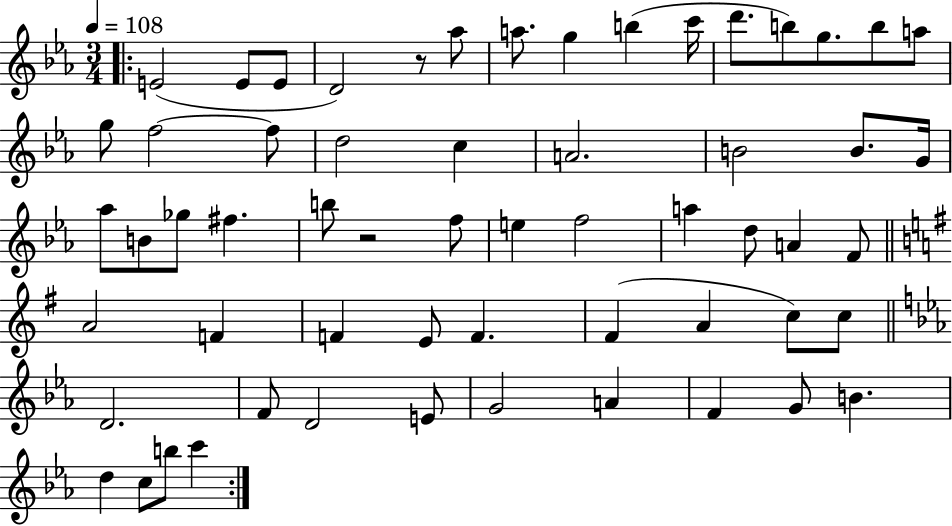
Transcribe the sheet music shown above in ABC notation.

X:1
T:
M:3/4
L:1/8
Q:1/4=108
K:Eb
|: (=E4 =E =E | D4) z a | =a3/2 g2 (=b2 c'/2 | d'3/2 =b) g3/2 =b =a |
g f4- f | d4 c2 | =A6 | =B4 =B3/2 G/2 |
a =B _g ^f3 | =b z4 f | =e2 f4 | =a2 d =A2 F ||
K:G
A4 =F2 | =F2 E =F3 | (F2 A2 c) c ||
K:Eb
D6 | F D4 =E | G4 =A2 | F2 G =B3 |
d2 c =b c'2 :|